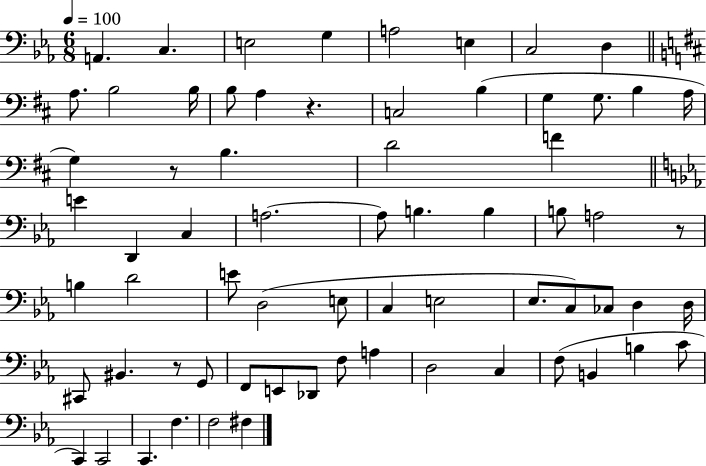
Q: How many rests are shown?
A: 4